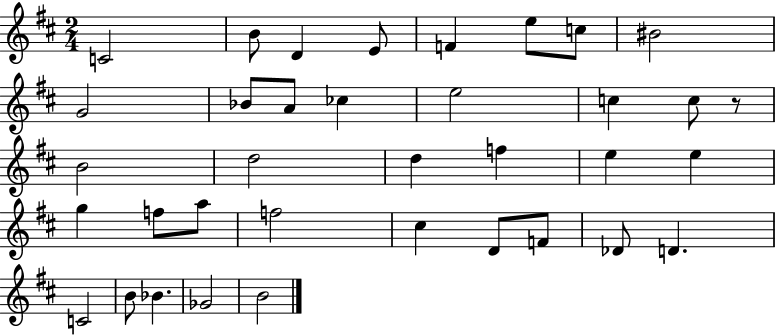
{
  \clef treble
  \numericTimeSignature
  \time 2/4
  \key d \major
  c'2 | b'8 d'4 e'8 | f'4 e''8 c''8 | bis'2 | \break g'2 | bes'8 a'8 ces''4 | e''2 | c''4 c''8 r8 | \break b'2 | d''2 | d''4 f''4 | e''4 e''4 | \break g''4 f''8 a''8 | f''2 | cis''4 d'8 f'8 | des'8 d'4. | \break c'2 | b'8 bes'4. | ges'2 | b'2 | \break \bar "|."
}